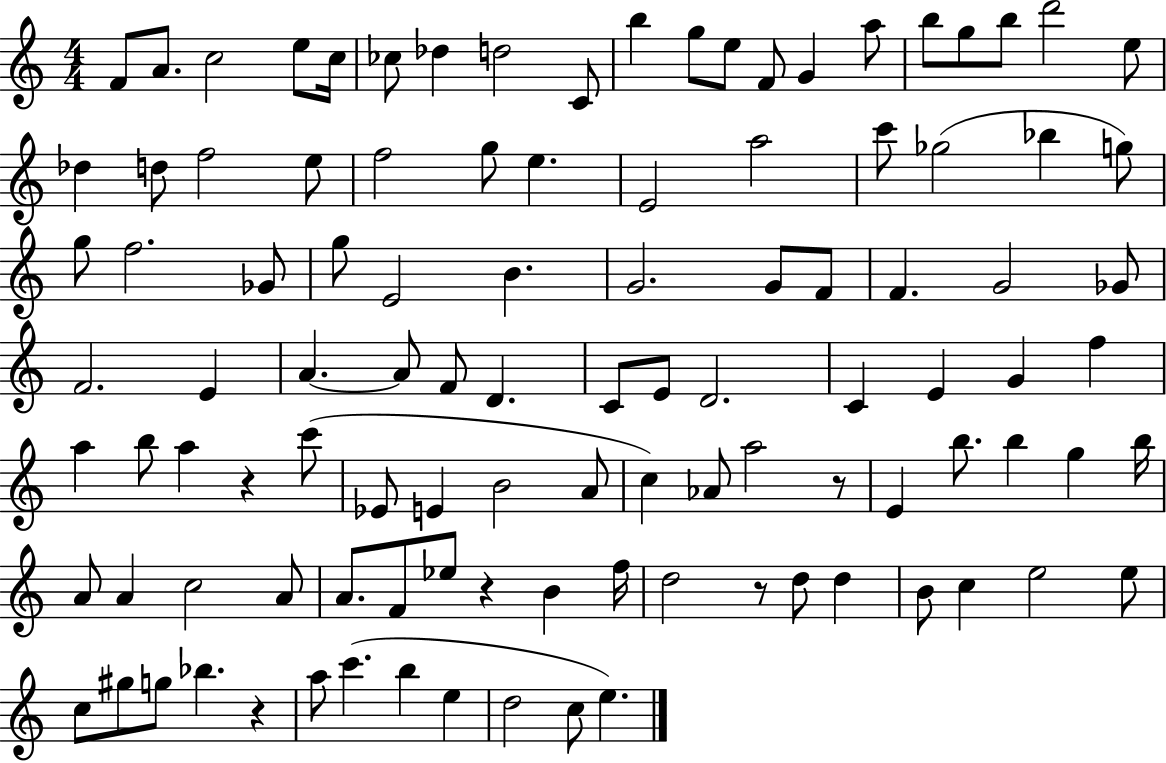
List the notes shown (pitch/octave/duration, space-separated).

F4/e A4/e. C5/h E5/e C5/s Cb5/e Db5/q D5/h C4/e B5/q G5/e E5/e F4/e G4/q A5/e B5/e G5/e B5/e D6/h E5/e Db5/q D5/e F5/h E5/e F5/h G5/e E5/q. E4/h A5/h C6/e Gb5/h Bb5/q G5/e G5/e F5/h. Gb4/e G5/e E4/h B4/q. G4/h. G4/e F4/e F4/q. G4/h Gb4/e F4/h. E4/q A4/q. A4/e F4/e D4/q. C4/e E4/e D4/h. C4/q E4/q G4/q F5/q A5/q B5/e A5/q R/q C6/e Eb4/e E4/q B4/h A4/e C5/q Ab4/e A5/h R/e E4/q B5/e. B5/q G5/q B5/s A4/e A4/q C5/h A4/e A4/e. F4/e Eb5/e R/q B4/q F5/s D5/h R/e D5/e D5/q B4/e C5/q E5/h E5/e C5/e G#5/e G5/e Bb5/q. R/q A5/e C6/q. B5/q E5/q D5/h C5/e E5/q.